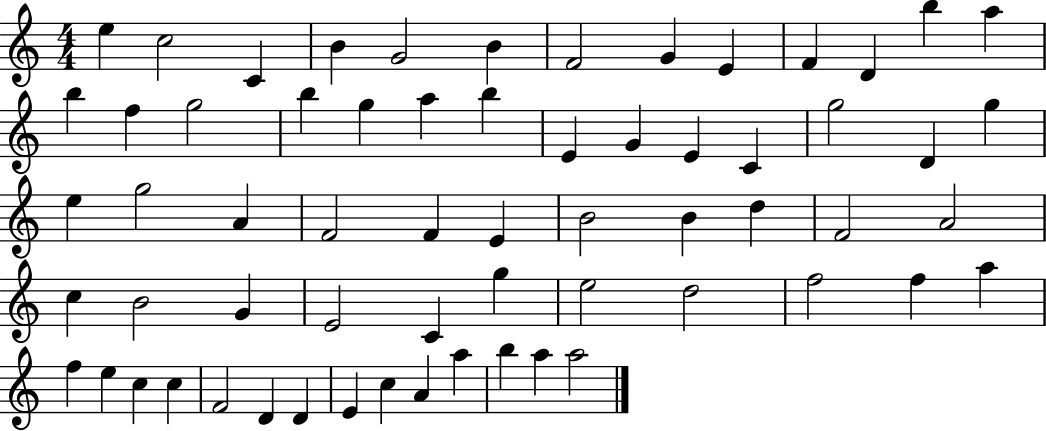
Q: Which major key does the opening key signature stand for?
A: C major